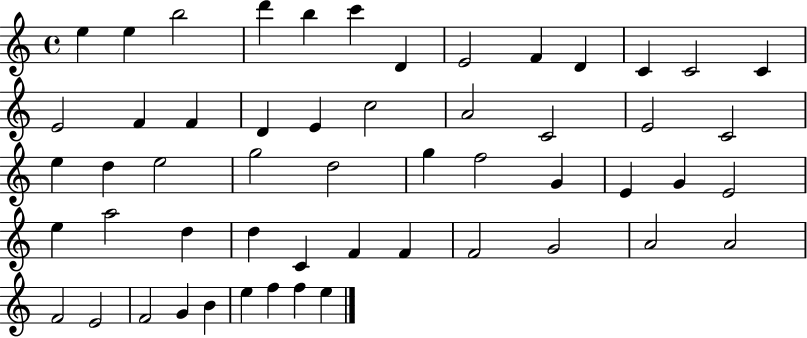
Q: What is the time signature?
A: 4/4